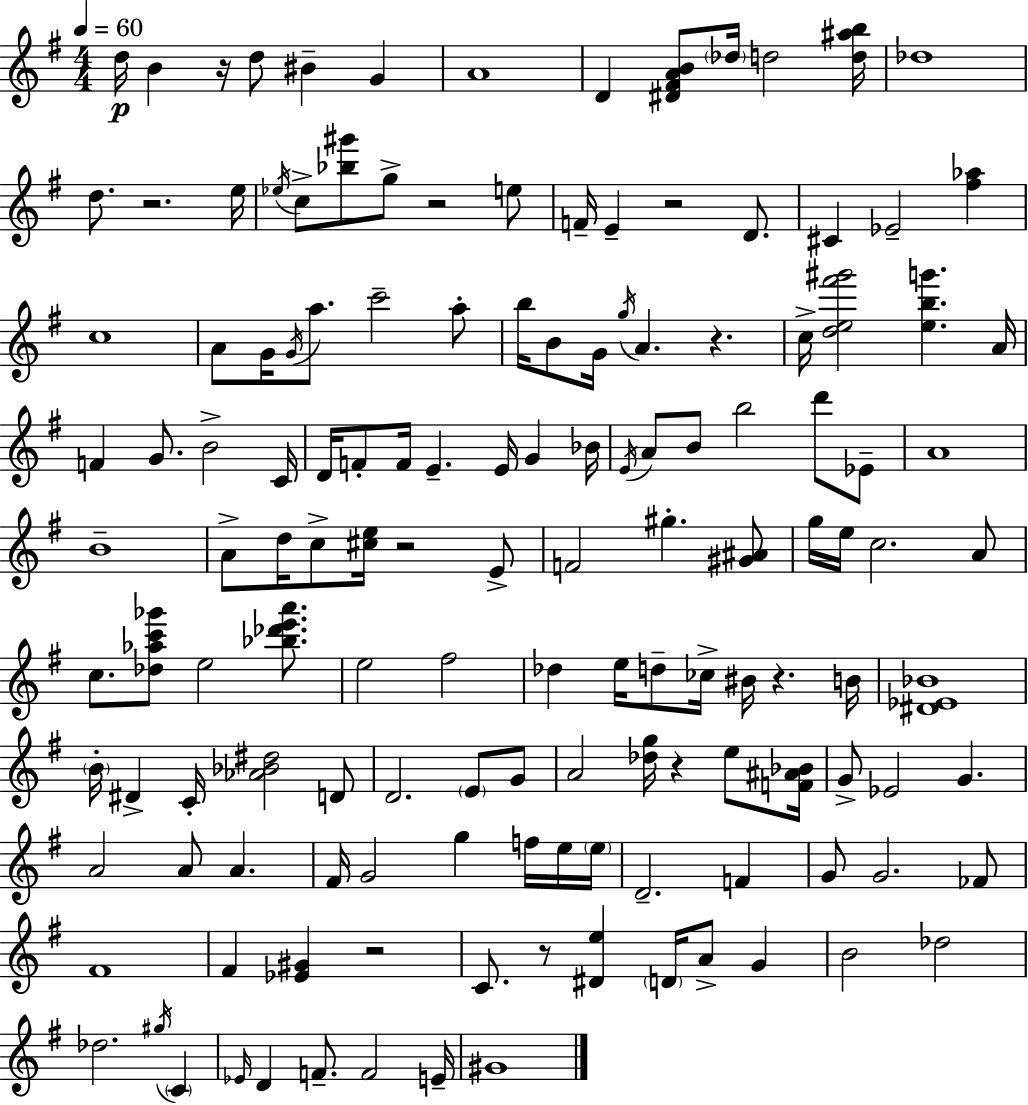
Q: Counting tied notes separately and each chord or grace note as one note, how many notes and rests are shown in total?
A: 143